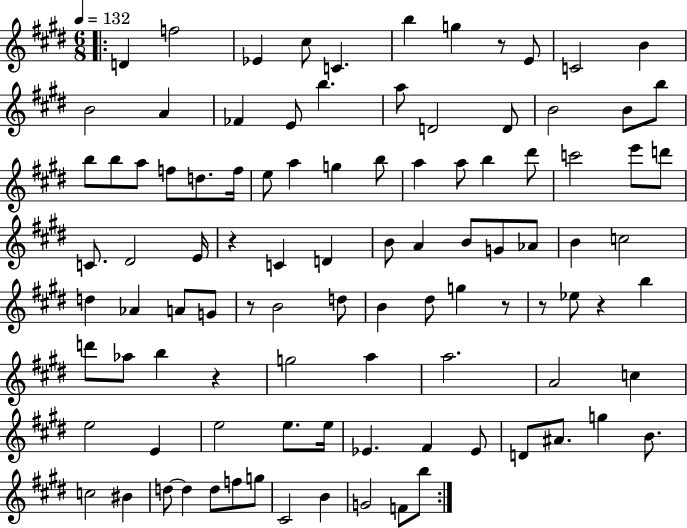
D4/q F5/h Eb4/q C#5/e C4/q. B5/q G5/q R/e E4/e C4/h B4/q B4/h A4/q Fb4/q E4/e B5/q. A5/e D4/h D4/e B4/h B4/e B5/e B5/e B5/e A5/e F5/e D5/e. F5/s E5/e A5/q G5/q B5/e A5/q A5/e B5/q D#6/e C6/h E6/e D6/e C4/e. D#4/h E4/s R/q C4/q D4/q B4/e A4/q B4/e G4/e Ab4/e B4/q C5/h D5/q Ab4/q A4/e G4/e R/e B4/h D5/e B4/q D#5/e G5/q R/e R/e Eb5/e R/q B5/q D6/e Ab5/e B5/q R/q G5/h A5/q A5/h. A4/h C5/q E5/h E4/q E5/h E5/e. E5/s Eb4/q. F#4/q Eb4/e D4/e A#4/e. G5/q B4/e. C5/h B#4/q D5/e D5/q D5/e F5/e G5/e C#4/h B4/q G4/h F4/e B5/e